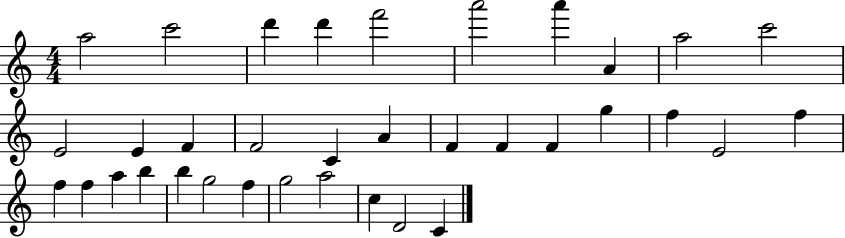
A5/h C6/h D6/q D6/q F6/h A6/h A6/q A4/q A5/h C6/h E4/h E4/q F4/q F4/h C4/q A4/q F4/q F4/q F4/q G5/q F5/q E4/h F5/q F5/q F5/q A5/q B5/q B5/q G5/h F5/q G5/h A5/h C5/q D4/h C4/q